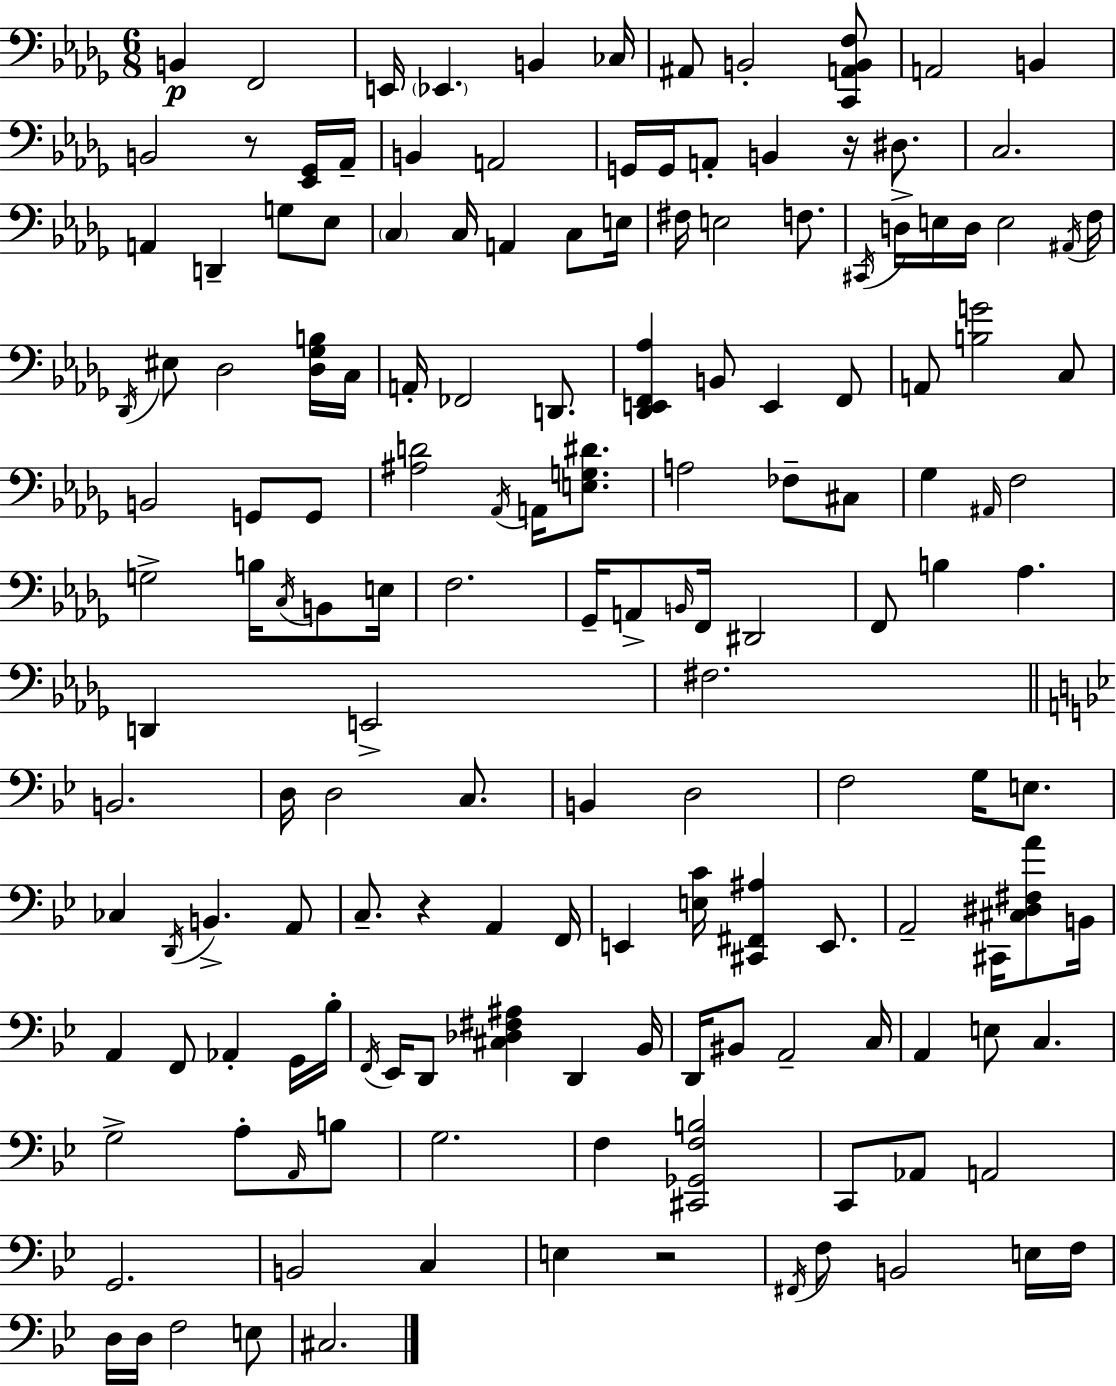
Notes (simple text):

B2/q F2/h E2/s Eb2/q. B2/q Cb3/s A#2/e B2/h [C2,A2,B2,F3]/e A2/h B2/q B2/h R/e [Eb2,Gb2]/s Ab2/s B2/q A2/h G2/s G2/s A2/e B2/q R/s D#3/e. C3/h. A2/q D2/q G3/e Eb3/e C3/q C3/s A2/q C3/e E3/s F#3/s E3/h F3/e. {C#2/s} D3/s E3/s D3/s E3/h {A#2/s} F3/s {Db2/s} E#3/e Db3/h [Db3,Gb3,B3]/s C3/s A2/s Fb2/h D2/e. [Db2,E2,F2,Ab3]/q B2/e E2/q F2/e A2/e [B3,G4]/h C3/e B2/h G2/e G2/e [A#3,D4]/h {Ab2/s} A2/s [E3,G3,D#4]/e. A3/h Fb3/e C#3/e Gb3/q {A#2/s} F3/h G3/h B3/s {C3/s} B2/e E3/s F3/h. Gb2/s A2/e {B2/s} F2/s D#2/h F2/e B3/q Ab3/q. D2/q E2/h F#3/h. B2/h. D3/s D3/h C3/e. B2/q D3/h F3/h G3/s E3/e. Cb3/q {D2/s} B2/q. A2/e C3/e. R/q A2/q F2/s E2/q [E3,C4]/s [C#2,F#2,A#3]/q E2/e. A2/h C#2/s [C#3,D#3,F#3,A4]/e B2/s A2/q F2/e Ab2/q G2/s Bb3/s {F2/s} Eb2/s D2/e [C#3,Db3,F#3,A#3]/q D2/q Bb2/s D2/s B#2/e A2/h C3/s A2/q E3/e C3/q. G3/h A3/e {A2/s} B3/e G3/h. F3/q [C#2,Gb2,F3,B3]/h C2/e Ab2/e A2/h G2/h. B2/h C3/q E3/q R/h {F#2/s} F3/e B2/h E3/s F3/s D3/s D3/s F3/h E3/e C#3/h.